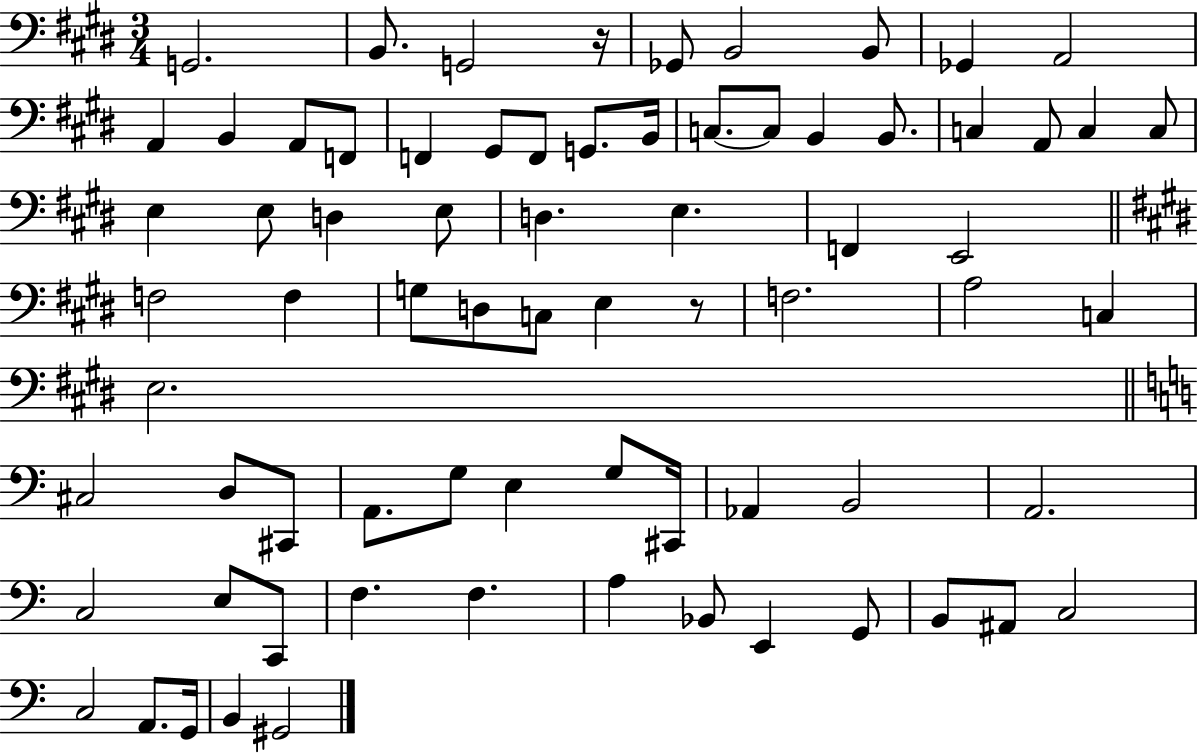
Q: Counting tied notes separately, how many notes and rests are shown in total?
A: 73